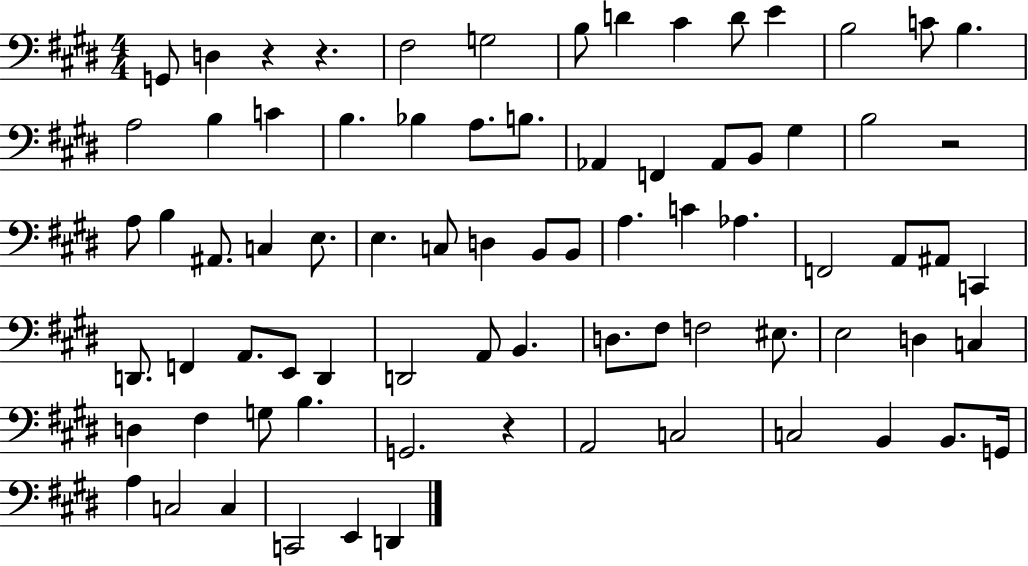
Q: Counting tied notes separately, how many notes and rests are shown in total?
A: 78